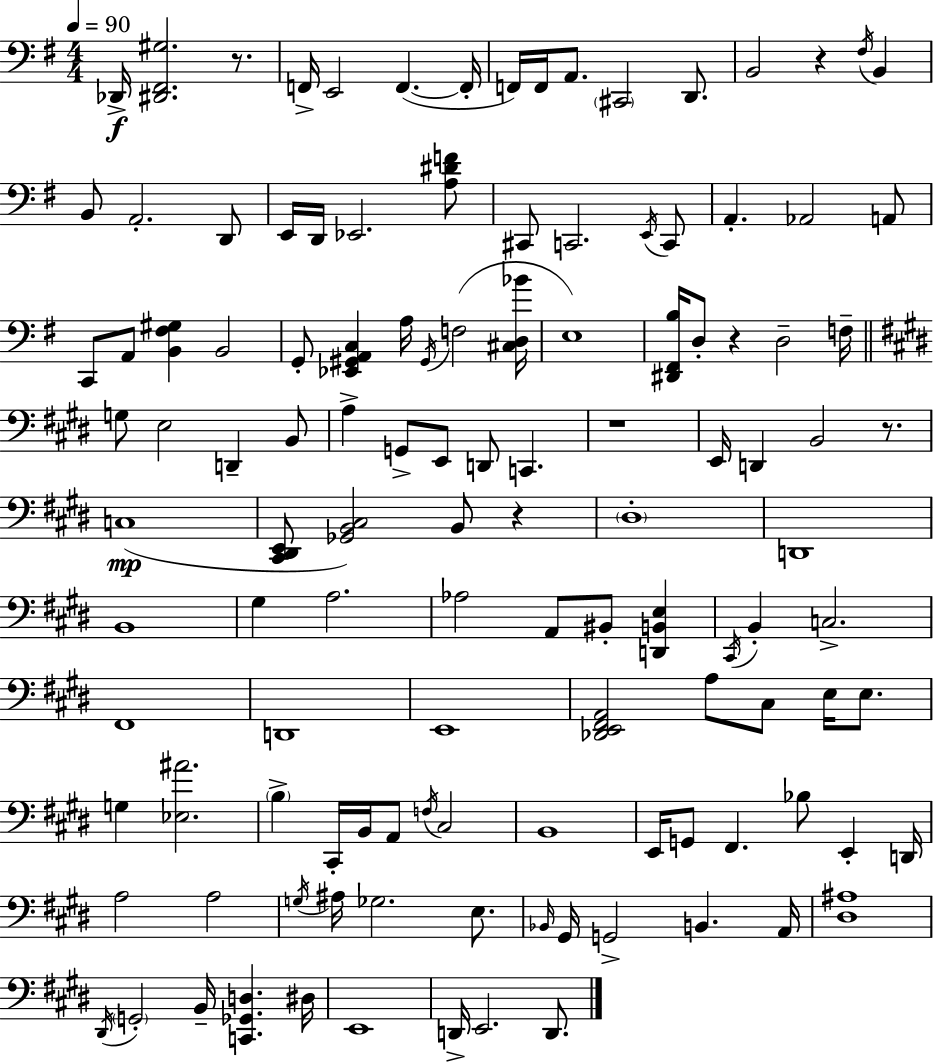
X:1
T:
M:4/4
L:1/8
Q:1/4=90
K:Em clef=bass
!f!!accent!_D,,/2 [^D,,F,,^G,]6 z3/2 | !accent!=F,,/2 E,,4 (=F,,3- .=F,,/2 | =F,,/2) =F,,/2 A,,3/2 ^C,,4 D,,3/2 | B,,4 z2 {/F,/2} B,,2 |
B,, .A,,6 D,, | E,,/2 D,,/2 _E,,6 [A,^D=F] | ^C,, =C,,6 {/E,,/2} =C,, | .A,,3 _A,,4 =A,, |
C,, A,, [B,,F,^G,]2 B,,4 | .G,, [_E,,^G,,A,,C,]2 A,/2 {/^G,,/2} (=F,4 [^C,D,_B]/2 | E,8) | [^D,,F,,B,]/2 .=D, z2 !tenuto!=D,4 !tenuto!=F,/2 ||
K:E clef=bass
=G, E,4 !tenuto!=D,,2 B,, | !accent!A,2 !accent!=G,, E,, =D,, =C,,3 | z8 | E,,/2 =D,,2 B,,4 z3/2 |
(!mp!=C,8 | [C,,D,,E,,] [_G,,B,,C,]4) B,, z2 | .D,8 | =D,,8 |
B,,8 | G,2 A,6 | _A,4 =A,, .^B,, [=D,,=B,,E,]2 | {/C,,/2} .B,,2 !accent!=C,6 |
F,,8 | =D,,8 | E,,8 | [_D,,E,,F,,A,,]4 A, C, E,/2 E,3/2 |
=G,2 [_E,^A]6 | !accent!B,2 .C,,/2 B,,/2 A,, {/=F,/2} C,4 | B,,8 | E,,/2 =G,, F,,3 _B, .E,,2 =D,,/2 |
A,4 A,4 | {/=G,/2} ^A,/2 _G,6 E,3/2 | {_B,,/2} G,,/2 !accent!=G,,4 =B,,3 A,,/2 | [D,^A,]8 |
{/D,,/2} .=G,,4 !tenuto!B,,/2 [=C,,_G,,=D,]3 ^D,/2 | E,,8 | !accent!=D,,/2 E,,6 =D,,3/2 |]